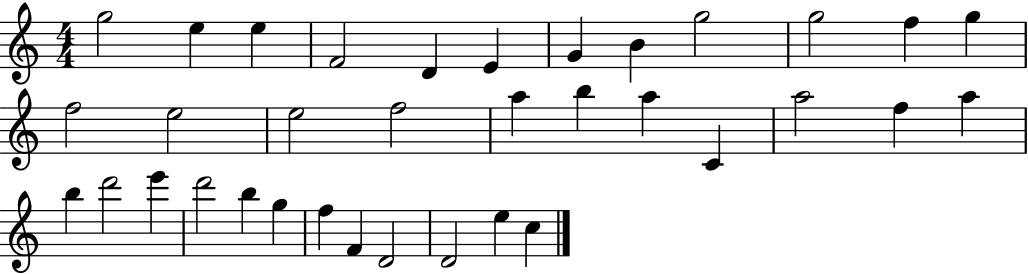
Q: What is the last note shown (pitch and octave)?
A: C5